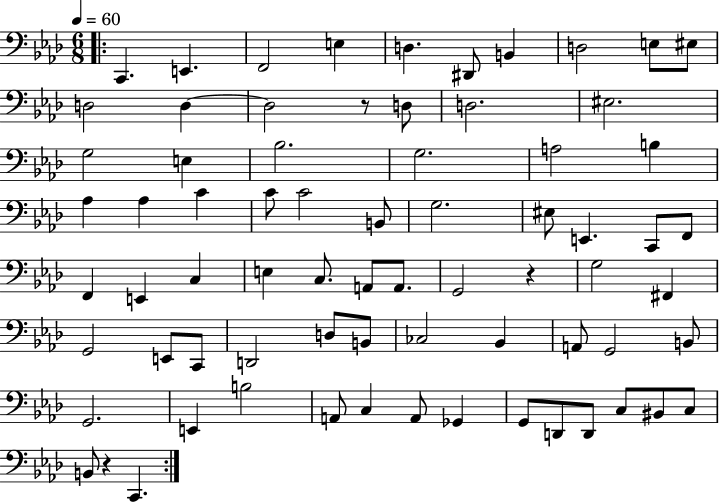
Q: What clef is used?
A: bass